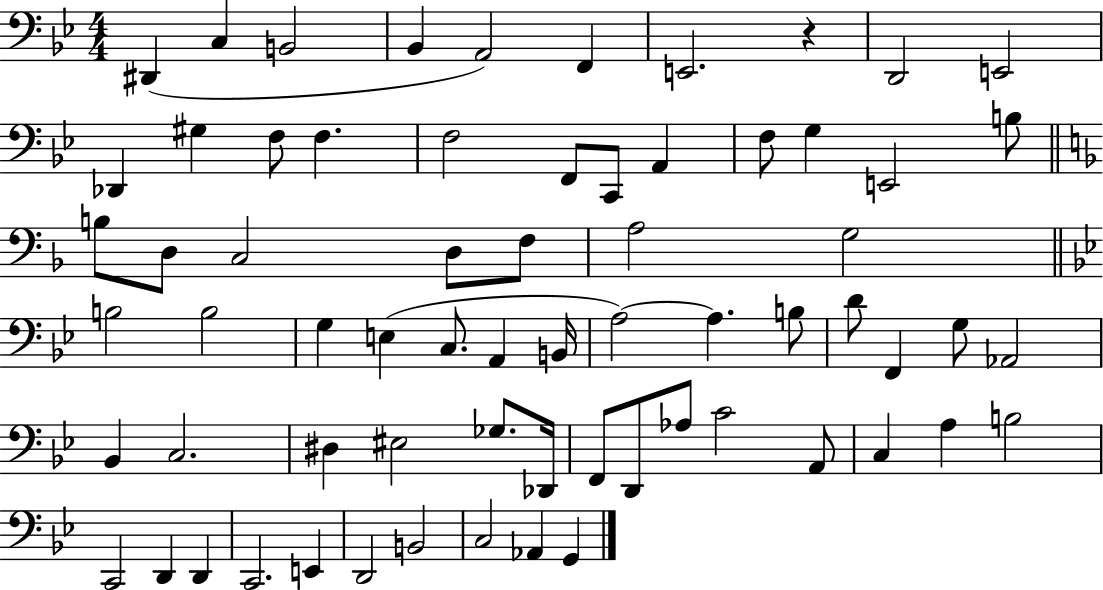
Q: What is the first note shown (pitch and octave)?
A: D#2